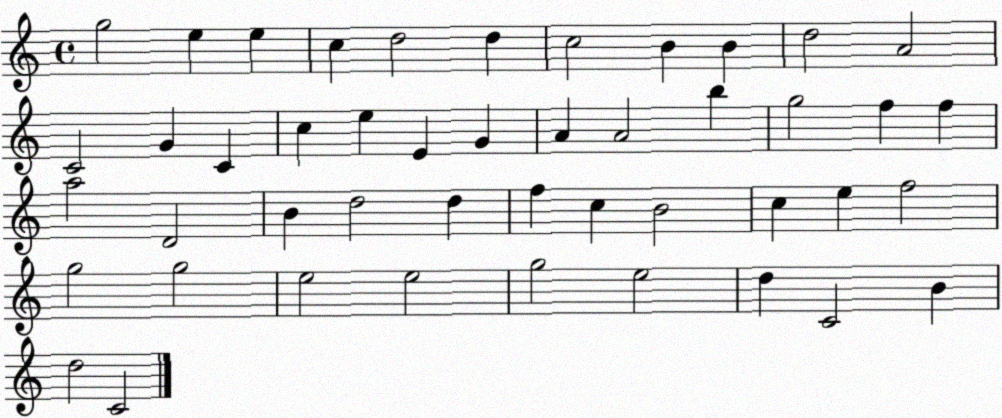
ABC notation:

X:1
T:
M:C
L:1/8
K:C
g4 e2 e2 | c2 d4 d2 | c4 B2 B2 | d4 A4 |
C4 G2 C2 | c2 e2 E2 G2 | A2 A4 b2 | g4 f2 f2 |
a4 D4 | B2 d4 d2 | f2 c2 B4 | c2 e2 f4 |
g4 g4 | e4 e4 | g4 e4 | d2 C4 B2 |
d4 C4 |]